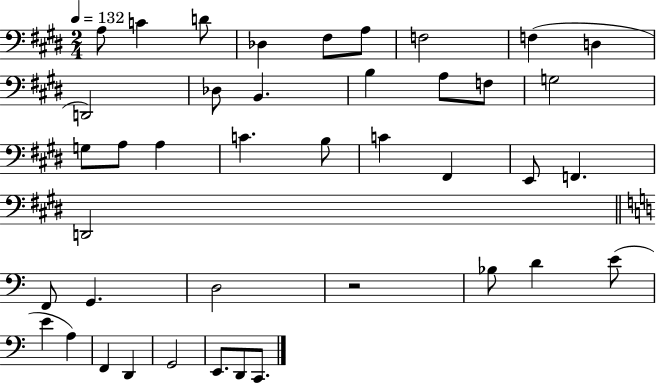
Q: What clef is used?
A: bass